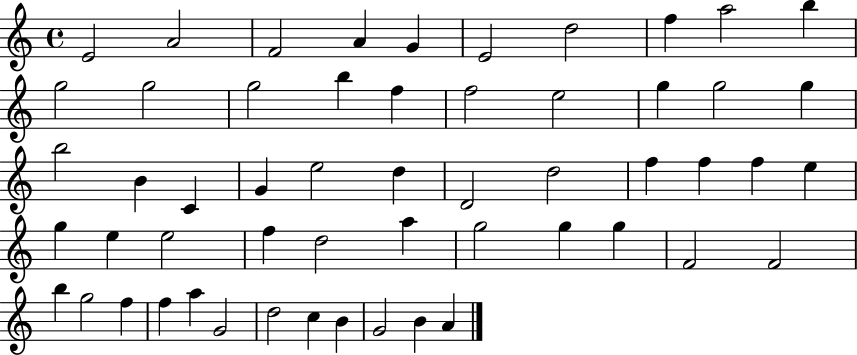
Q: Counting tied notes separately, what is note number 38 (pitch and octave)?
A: A5